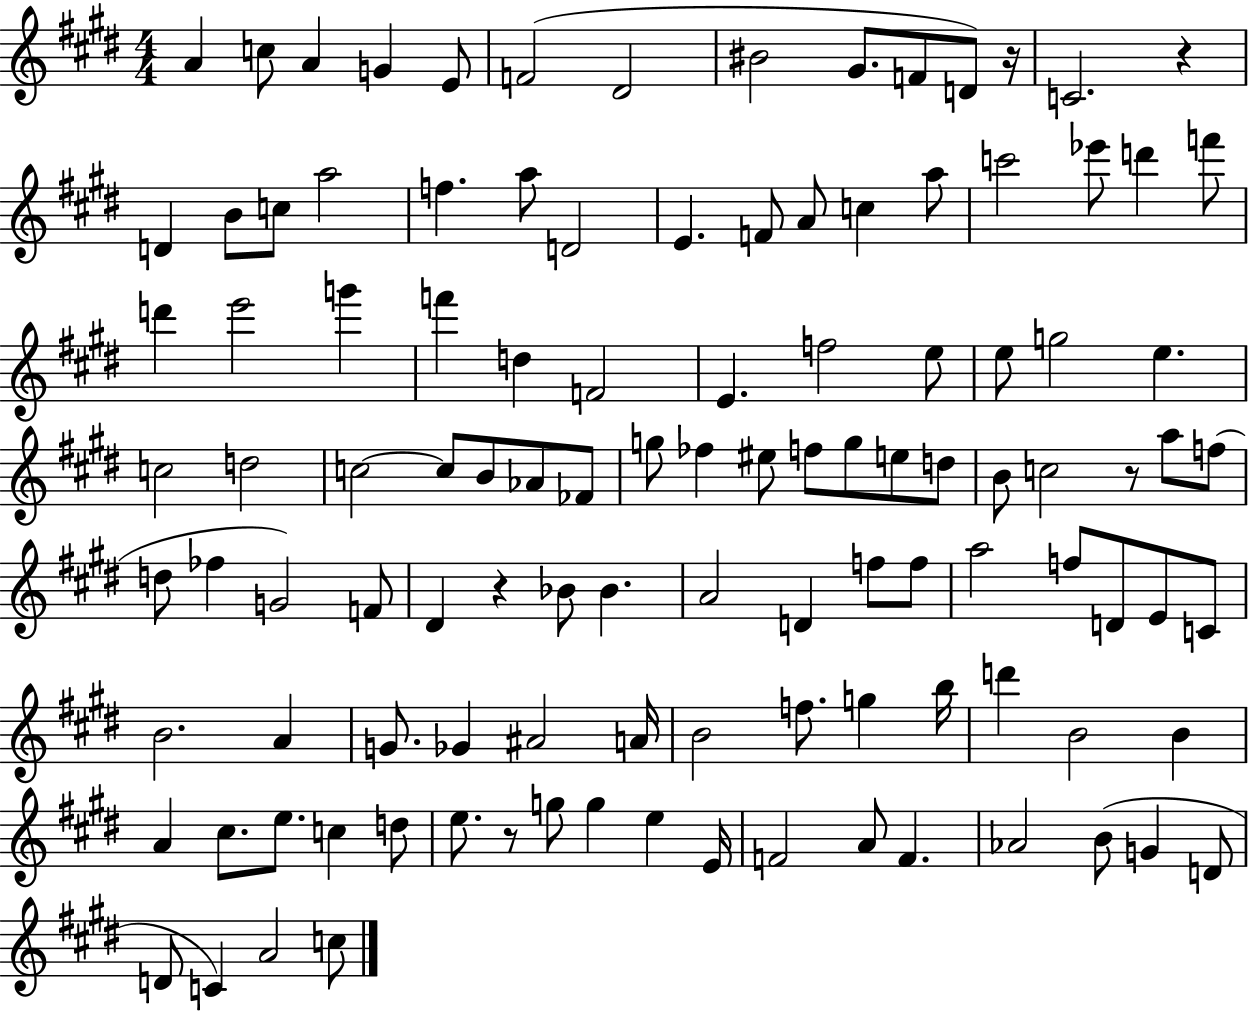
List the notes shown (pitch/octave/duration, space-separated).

A4/q C5/e A4/q G4/q E4/e F4/h D#4/h B#4/h G#4/e. F4/e D4/e R/s C4/h. R/q D4/q B4/e C5/e A5/h F5/q. A5/e D4/h E4/q. F4/e A4/e C5/q A5/e C6/h Eb6/e D6/q F6/e D6/q E6/h G6/q F6/q D5/q F4/h E4/q. F5/h E5/e E5/e G5/h E5/q. C5/h D5/h C5/h C5/e B4/e Ab4/e Fb4/e G5/e Fb5/q E#5/e F5/e G5/e E5/e D5/e B4/e C5/h R/e A5/e F5/e D5/e Fb5/q G4/h F4/e D#4/q R/q Bb4/e Bb4/q. A4/h D4/q F5/e F5/e A5/h F5/e D4/e E4/e C4/e B4/h. A4/q G4/e. Gb4/q A#4/h A4/s B4/h F5/e. G5/q B5/s D6/q B4/h B4/q A4/q C#5/e. E5/e. C5/q D5/e E5/e. R/e G5/e G5/q E5/q E4/s F4/h A4/e F4/q. Ab4/h B4/e G4/q D4/e D4/e C4/q A4/h C5/e